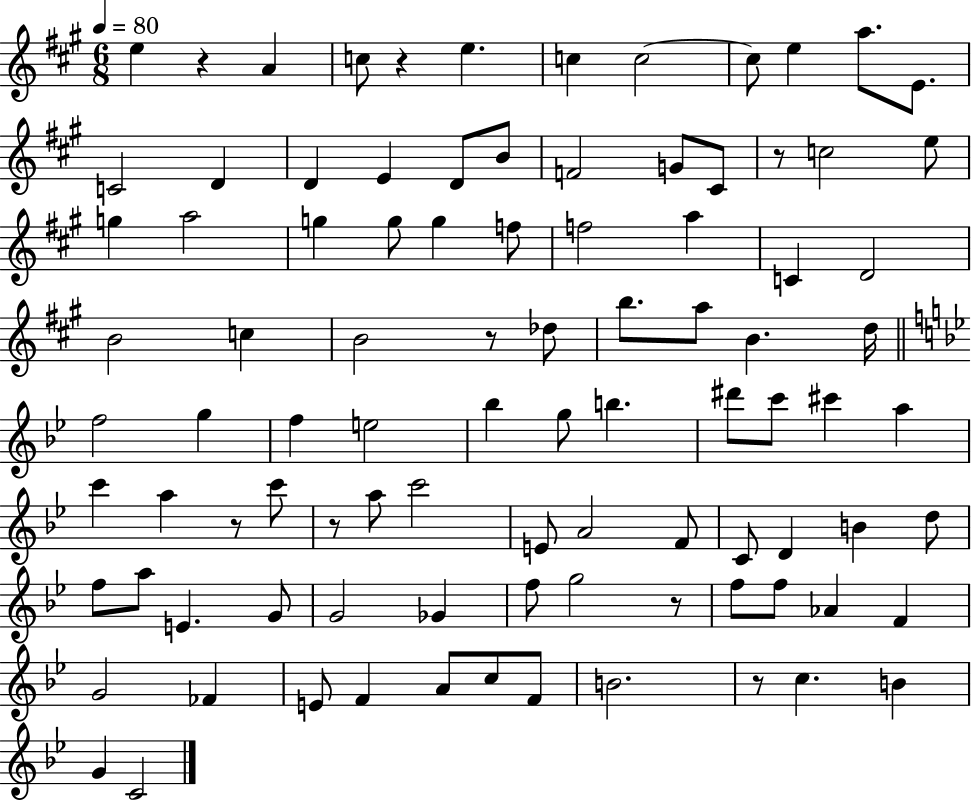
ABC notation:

X:1
T:
M:6/8
L:1/8
Q:1/4=80
K:A
e2 z2 A2 | =c z2 e3 | =c2 =c4- | =c e2 a3/2 E3/2 |
=C4 D2 | D2 E2 D B | =F4 =G C | z =c4 e |
=g2 a4 | =g2 =g =g2 =f | =f4 a2 | =C2 D4 |
B4 =c2 | B4 z _d | b3/2 a B3 d/2 ||
K:Bb
f4 g2 | f2 =e4 | b2 g =b3 | ^d' c' ^c'2 a2 |
c'2 a2 z c' | z a c'4 | =E A4 F | C D2 =B2 d |
f a =E3 G | G4 _G2 | f g4 z | f f _A2 F2 |
G4 _F2 | =E F2 A c F | =B6 | z c3 =B2 |
G2 C4 |]